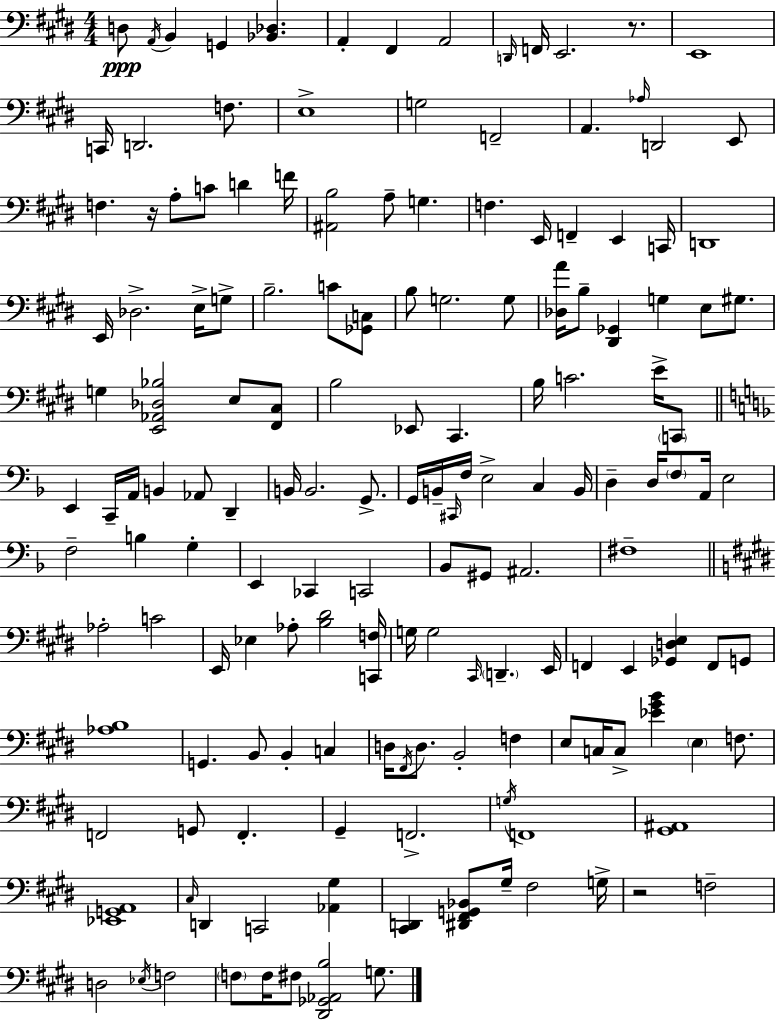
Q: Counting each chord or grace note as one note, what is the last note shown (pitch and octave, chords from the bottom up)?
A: G3